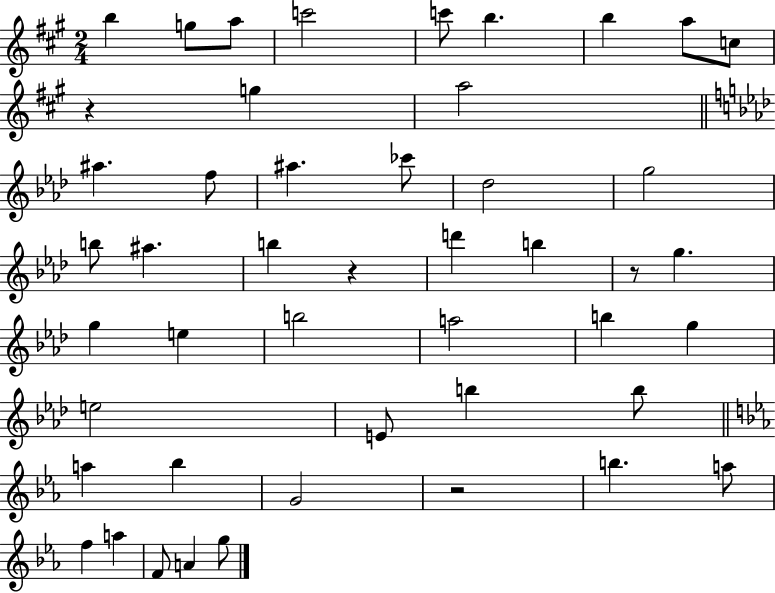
{
  \clef treble
  \numericTimeSignature
  \time 2/4
  \key a \major
  b''4 g''8 a''8 | c'''2 | c'''8 b''4. | b''4 a''8 c''8 | \break r4 g''4 | a''2 | \bar "||" \break \key f \minor ais''4. f''8 | ais''4. ces'''8 | des''2 | g''2 | \break b''8 ais''4. | b''4 r4 | d'''4 b''4 | r8 g''4. | \break g''4 e''4 | b''2 | a''2 | b''4 g''4 | \break e''2 | e'8 b''4 b''8 | \bar "||" \break \key c \minor a''4 bes''4 | g'2 | r2 | b''4. a''8 | \break f''4 a''4 | f'8 a'4 g''8 | \bar "|."
}